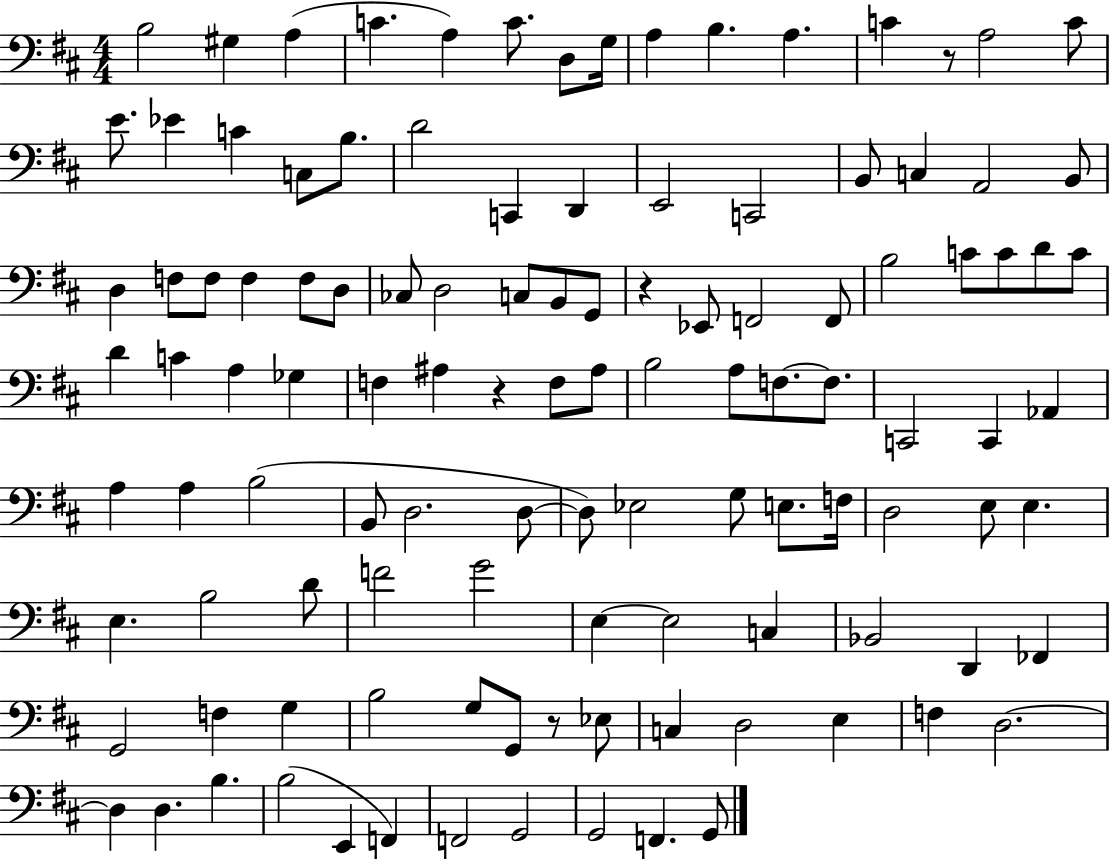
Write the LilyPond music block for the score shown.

{
  \clef bass
  \numericTimeSignature
  \time 4/4
  \key d \major
  b2 gis4 a4( | c'4. a4) c'8. d8 g16 | a4 b4. a4. | c'4 r8 a2 c'8 | \break e'8. ees'4 c'4 c8 b8. | d'2 c,4 d,4 | e,2 c,2 | b,8 c4 a,2 b,8 | \break d4 f8 f8 f4 f8 d8 | ces8 d2 c8 b,8 g,8 | r4 ees,8 f,2 f,8 | b2 c'8 c'8 d'8 c'8 | \break d'4 c'4 a4 ges4 | f4 ais4 r4 f8 ais8 | b2 a8 f8.~ f8. | c,2 c,4 aes,4 | \break a4 a4 b2( | b,8 d2. d8~ | d8) ees2 g8 e8. f16 | d2 e8 e4. | \break e4. b2 d'8 | f'2 g'2 | e4~ e2 c4 | bes,2 d,4 fes,4 | \break g,2 f4 g4 | b2 g8 g,8 r8 ees8 | c4 d2 e4 | f4 d2.~ | \break d4 d4. b4. | b2( e,4 f,4) | f,2 g,2 | g,2 f,4. g,8 | \break \bar "|."
}